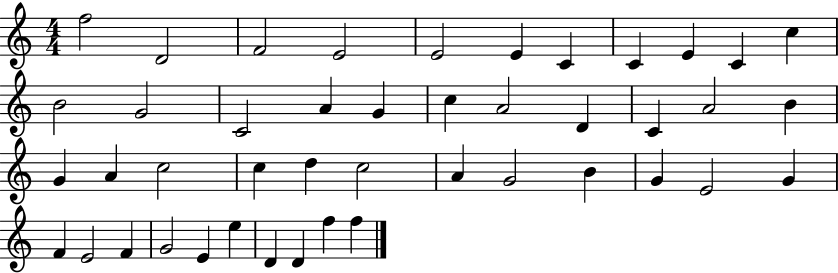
{
  \clef treble
  \numericTimeSignature
  \time 4/4
  \key c \major
  f''2 d'2 | f'2 e'2 | e'2 e'4 c'4 | c'4 e'4 c'4 c''4 | \break b'2 g'2 | c'2 a'4 g'4 | c''4 a'2 d'4 | c'4 a'2 b'4 | \break g'4 a'4 c''2 | c''4 d''4 c''2 | a'4 g'2 b'4 | g'4 e'2 g'4 | \break f'4 e'2 f'4 | g'2 e'4 e''4 | d'4 d'4 f''4 f''4 | \bar "|."
}